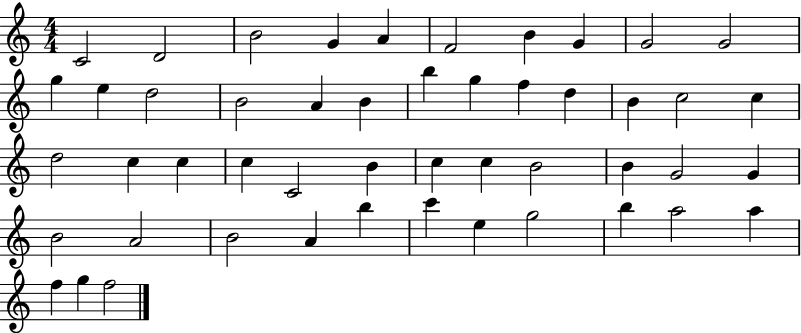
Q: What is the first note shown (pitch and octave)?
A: C4